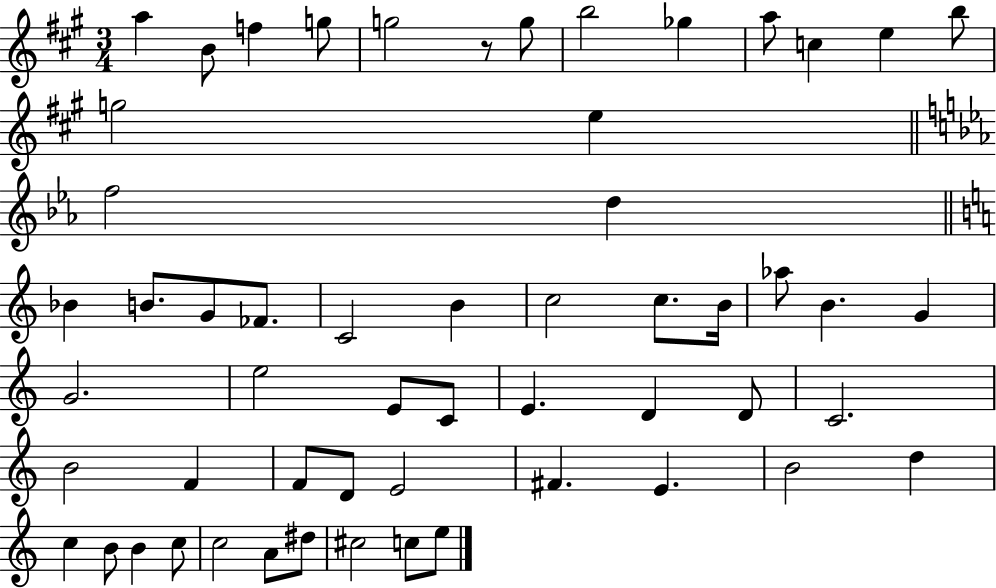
{
  \clef treble
  \numericTimeSignature
  \time 3/4
  \key a \major
  a''4 b'8 f''4 g''8 | g''2 r8 g''8 | b''2 ges''4 | a''8 c''4 e''4 b''8 | \break g''2 e''4 | \bar "||" \break \key c \minor f''2 d''4 | \bar "||" \break \key c \major bes'4 b'8. g'8 fes'8. | c'2 b'4 | c''2 c''8. b'16 | aes''8 b'4. g'4 | \break g'2. | e''2 e'8 c'8 | e'4. d'4 d'8 | c'2. | \break b'2 f'4 | f'8 d'8 e'2 | fis'4. e'4. | b'2 d''4 | \break c''4 b'8 b'4 c''8 | c''2 a'8 dis''8 | cis''2 c''8 e''8 | \bar "|."
}